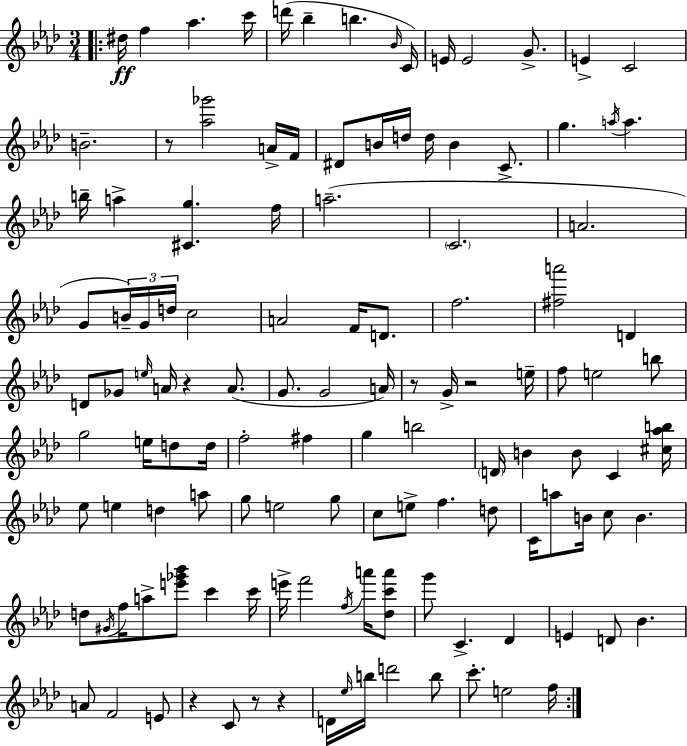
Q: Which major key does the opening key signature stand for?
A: Ab major